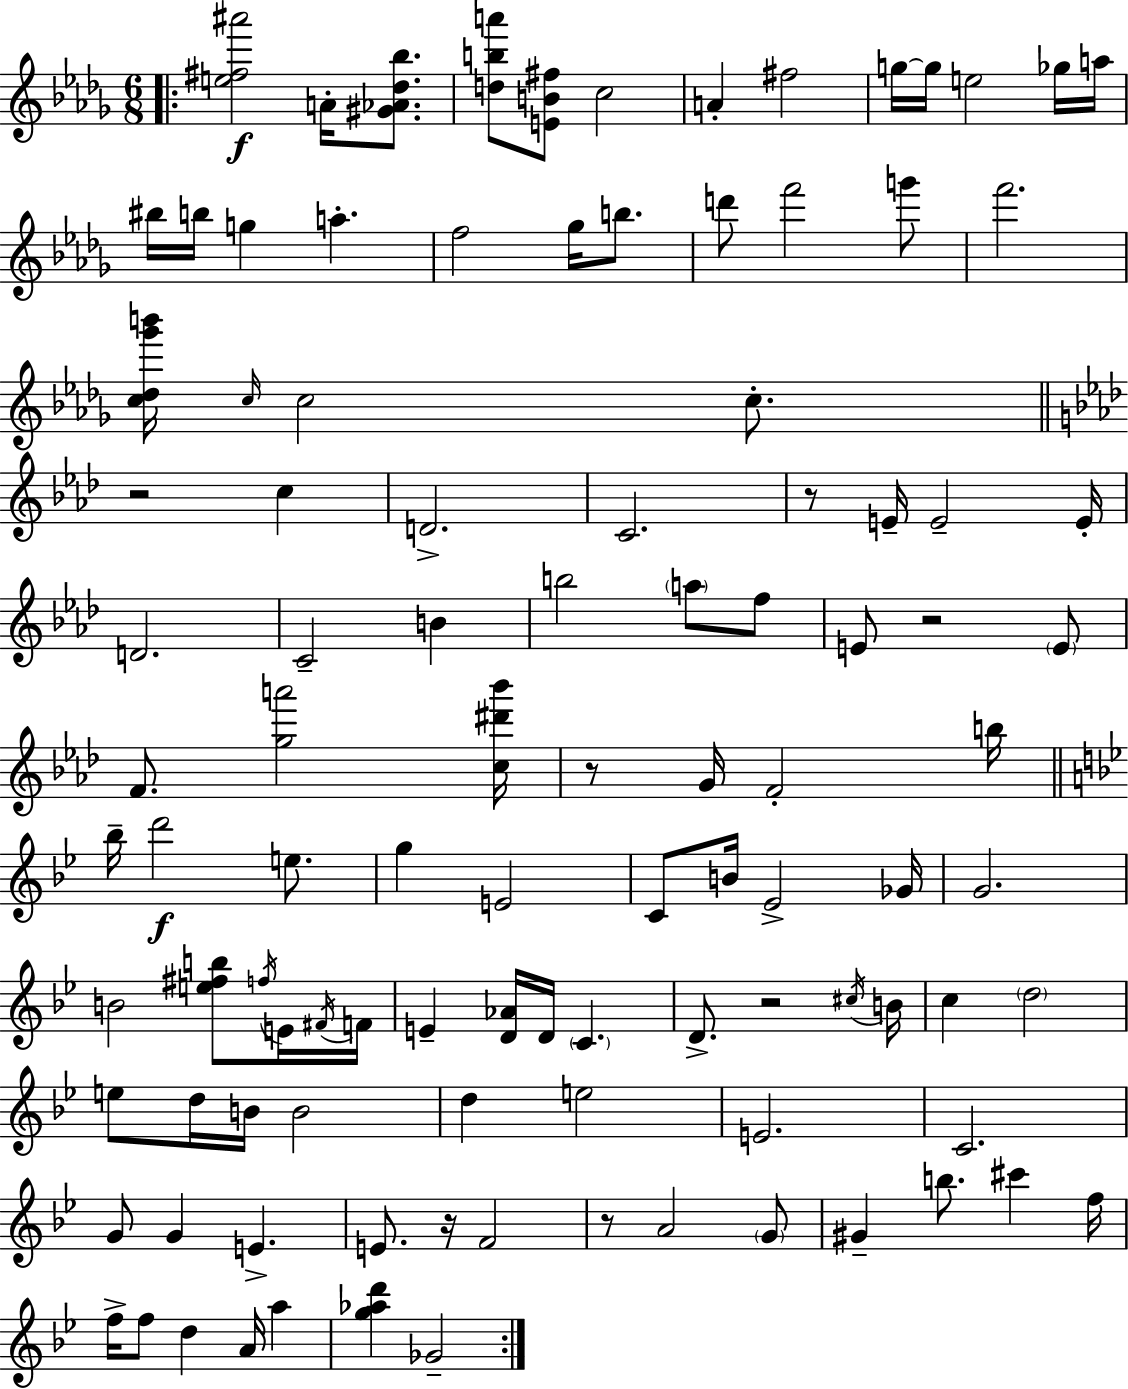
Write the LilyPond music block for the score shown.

{
  \clef treble
  \numericTimeSignature
  \time 6/8
  \key bes \minor
  \repeat volta 2 { \bar ".|:" <e'' fis'' ais'''>2\f a'16-. <gis' aes' des'' bes''>8. | <d'' b'' a'''>8 <e' b' fis''>8 c''2 | a'4-. fis''2 | g''16~ g''16 e''2 ges''16 a''16 | \break bis''16 b''16 g''4 a''4.-. | f''2 ges''16 b''8. | d'''8 f'''2 g'''8 | f'''2. | \break <c'' des'' ges''' b'''>16 \grace { c''16 } c''2 c''8.-. | \bar "||" \break \key aes \major r2 c''4 | d'2.-> | c'2. | r8 e'16-- e'2-- e'16-. | \break d'2. | c'2-- b'4 | b''2 \parenthesize a''8 f''8 | e'8 r2 \parenthesize e'8 | \break f'8. <g'' a'''>2 <c'' dis''' bes'''>16 | r8 g'16 f'2-. b''16 | \bar "||" \break \key g \minor bes''16-- d'''2\f e''8. | g''4 e'2 | c'8 b'16 ees'2-> ges'16 | g'2. | \break b'2 <e'' fis'' b''>8 \acciaccatura { f''16 } e'16 \acciaccatura { fis'16 } f'16 | e'4-- <d' aes'>16 d'16 \parenthesize c'4. | d'8.-> r2 \acciaccatura { cis''16 } b'16 | c''4 \parenthesize d''2 | \break e''8 d''16 b'16 b'2 | d''4 e''2 | e'2. | c'2. | \break g'8 g'4 e'4.-> | e'8. r16 f'2 | r8 a'2 \parenthesize g'8 | gis'4-- b''8. cis'''4 f''16 | \break f''16-> f''8 d''4 a'16 a''4 | <g'' aes'' d'''>4 ges'2-- | }
}